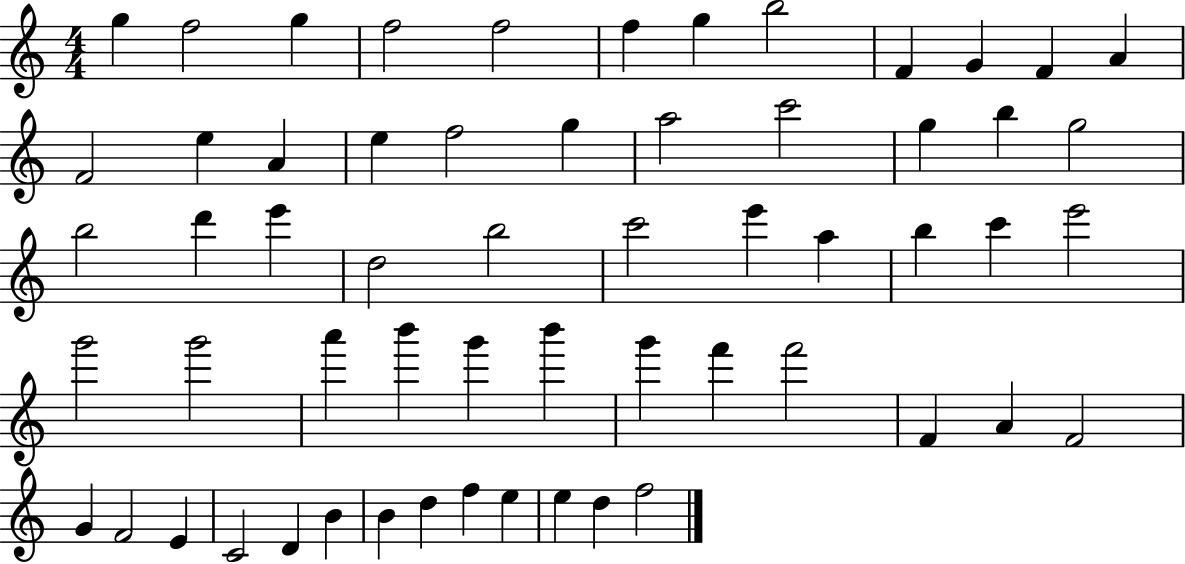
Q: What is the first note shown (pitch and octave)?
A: G5